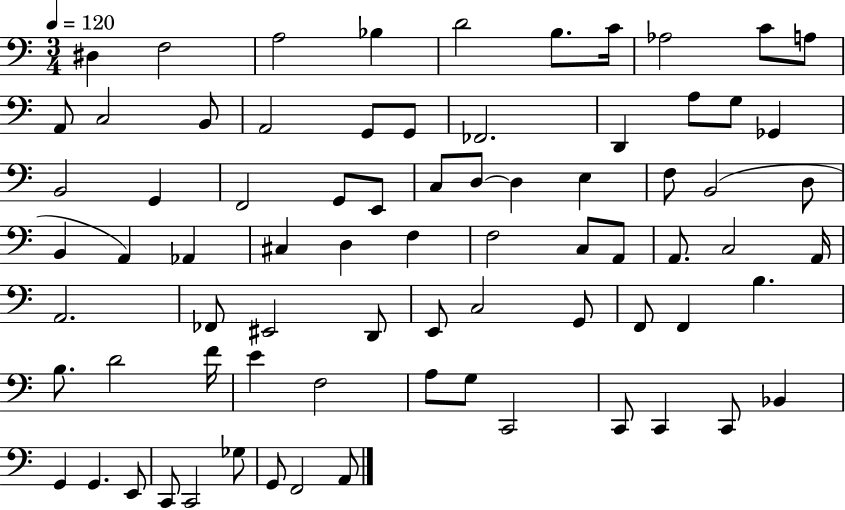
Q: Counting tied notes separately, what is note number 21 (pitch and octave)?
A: Gb2